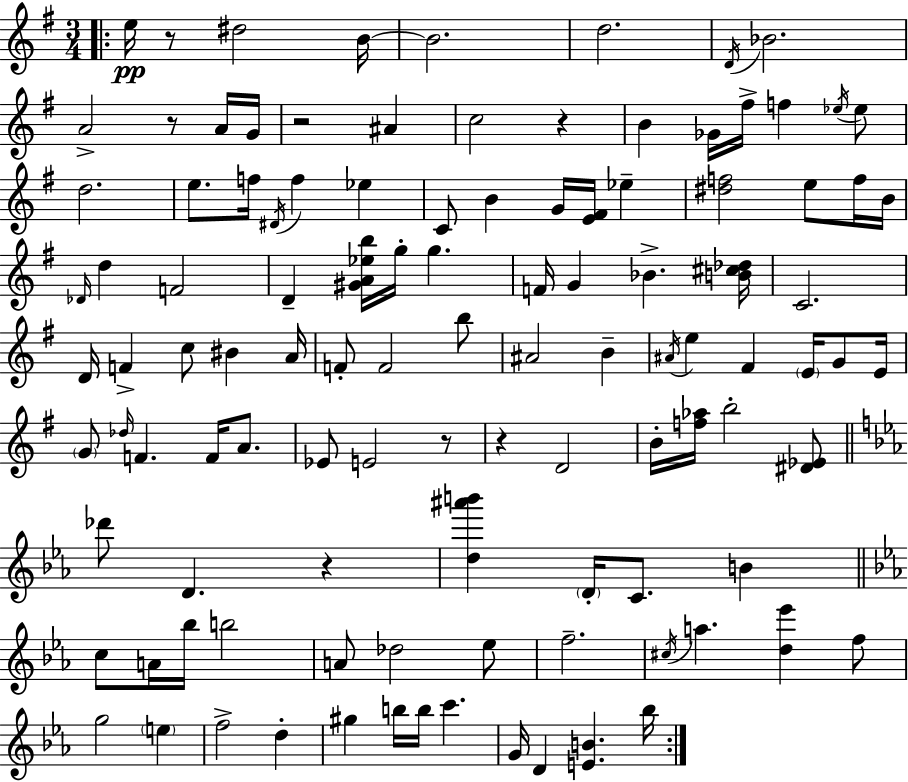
E5/s R/e D#5/h B4/s B4/h. D5/h. {D4/s} Bb4/h. A4/h R/e A4/s G4/s R/h A#4/q C5/h R/q B4/q Gb4/s F#5/s F5/q {Eb5/s} Eb5/e D5/h. E5/e. F5/s {D#4/s} F5/q Eb5/q C4/e B4/q G4/s [E4,F#4]/s Eb5/q [D#5,F5]/h E5/e F5/s B4/s {Db4/s} D5/q F4/h D4/q [G#4,A4,Eb5,B5]/s G5/s G5/q. F4/s G4/q Bb4/q. [B4,C#5,Db5]/s C4/h. D4/s F4/q C5/e B#4/q A4/s F4/e F4/h B5/e A#4/h B4/q {A#4/s} E5/q F#4/q E4/s G4/e E4/s G4/e {Db5/s} F4/q. F4/s A4/e. Eb4/e E4/h R/e R/q D4/h B4/s [F5,Ab5]/s B5/h [D#4,Eb4]/e Db6/e D4/q. R/q [D5,A#6,B6]/q D4/s C4/e. B4/q C5/e A4/s Bb5/s B5/h A4/e Db5/h Eb5/e F5/h. {C#5/s} A5/q. [D5,Eb6]/q F5/e G5/h E5/q F5/h D5/q G#5/q B5/s B5/s C6/q. G4/s D4/q [E4,B4]/q. Bb5/s